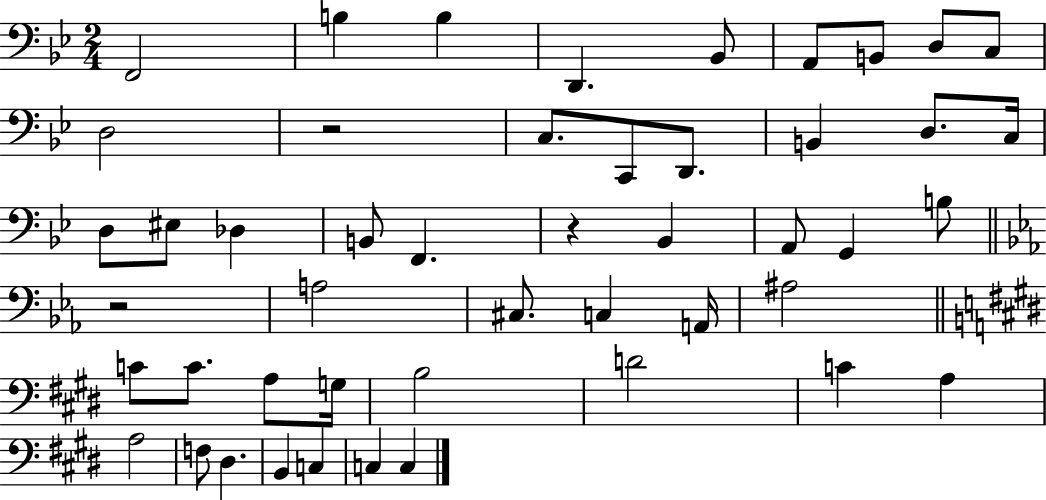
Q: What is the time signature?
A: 2/4